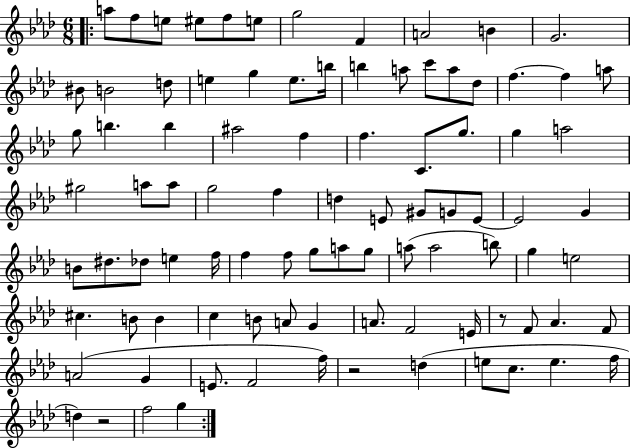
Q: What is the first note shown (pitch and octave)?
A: A5